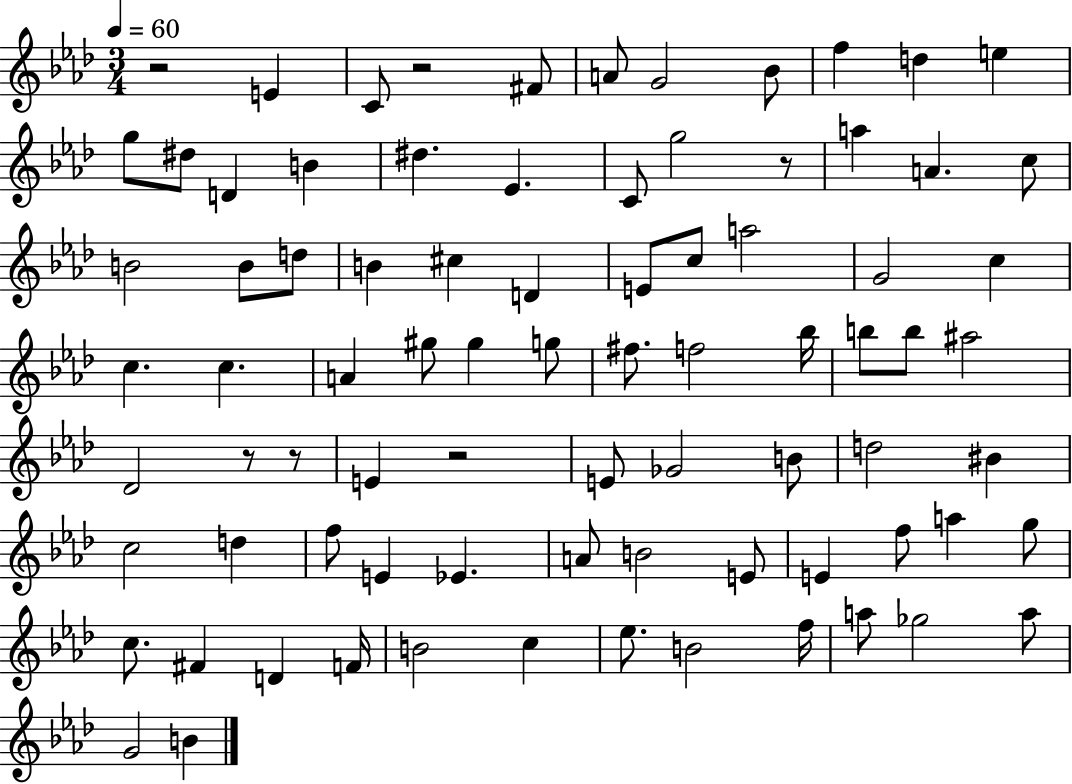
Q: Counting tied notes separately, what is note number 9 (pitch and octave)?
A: E5